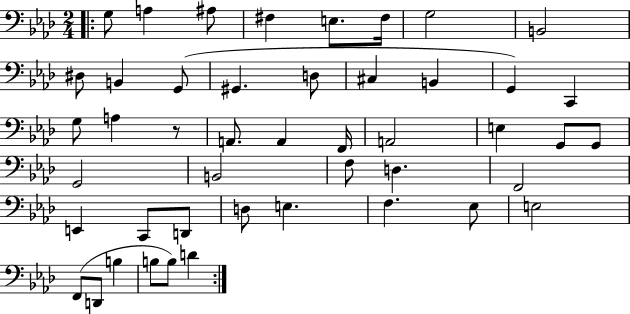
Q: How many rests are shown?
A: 1